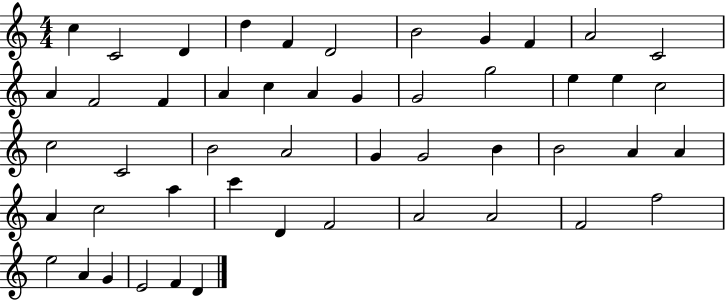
C5/q C4/h D4/q D5/q F4/q D4/h B4/h G4/q F4/q A4/h C4/h A4/q F4/h F4/q A4/q C5/q A4/q G4/q G4/h G5/h E5/q E5/q C5/h C5/h C4/h B4/h A4/h G4/q G4/h B4/q B4/h A4/q A4/q A4/q C5/h A5/q C6/q D4/q F4/h A4/h A4/h F4/h F5/h E5/h A4/q G4/q E4/h F4/q D4/q